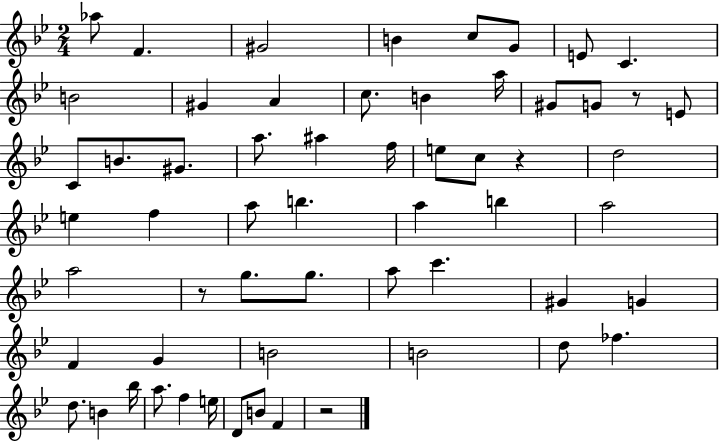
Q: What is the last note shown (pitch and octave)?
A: F4